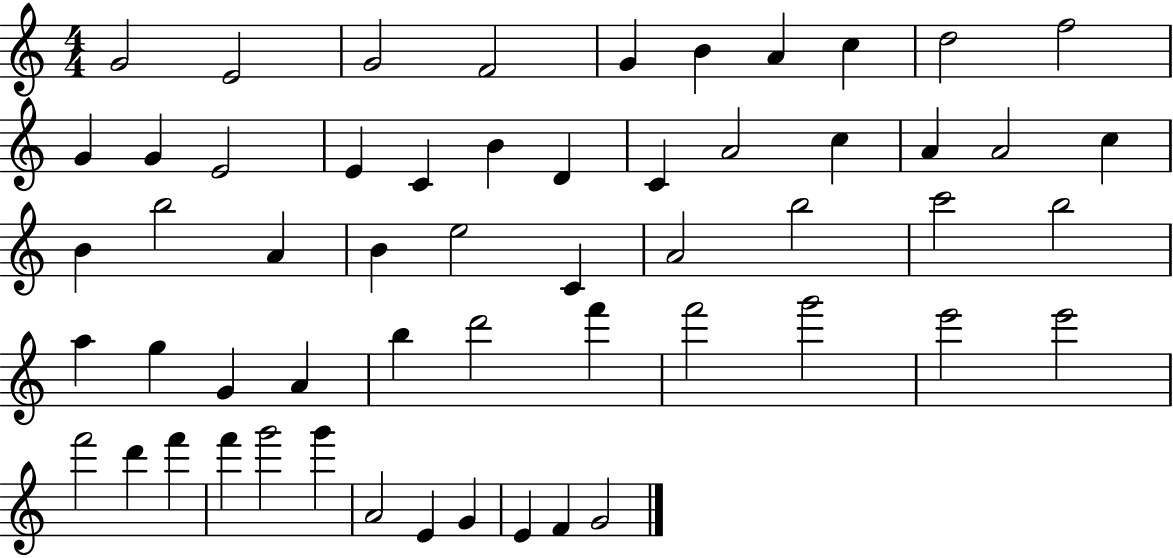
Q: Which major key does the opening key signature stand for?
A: C major